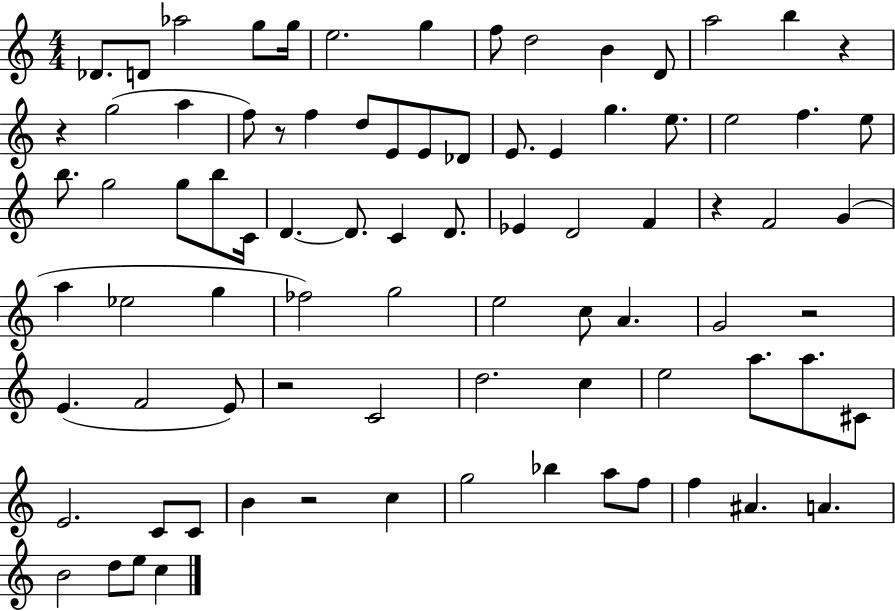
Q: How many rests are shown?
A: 7